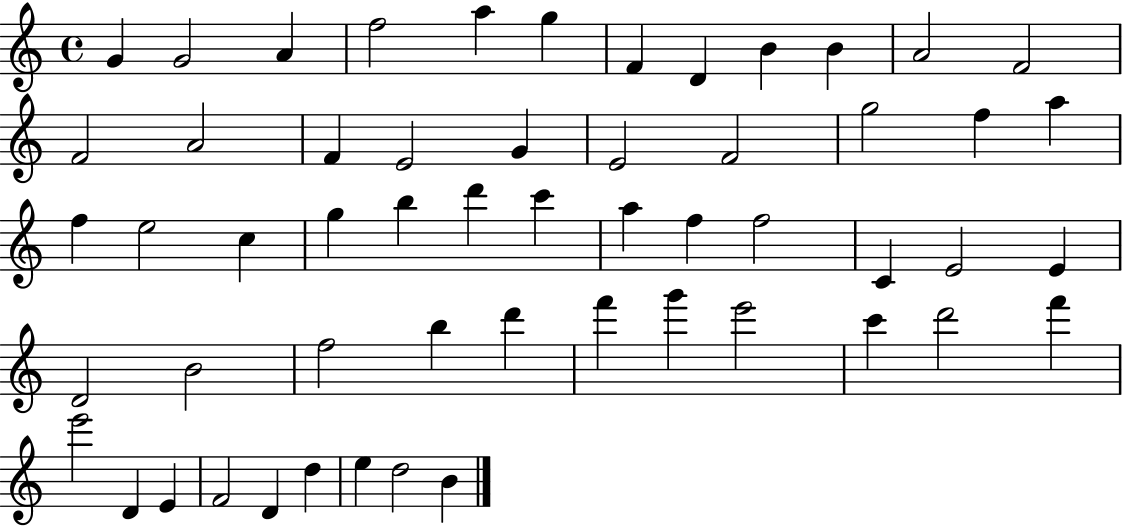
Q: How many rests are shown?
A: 0